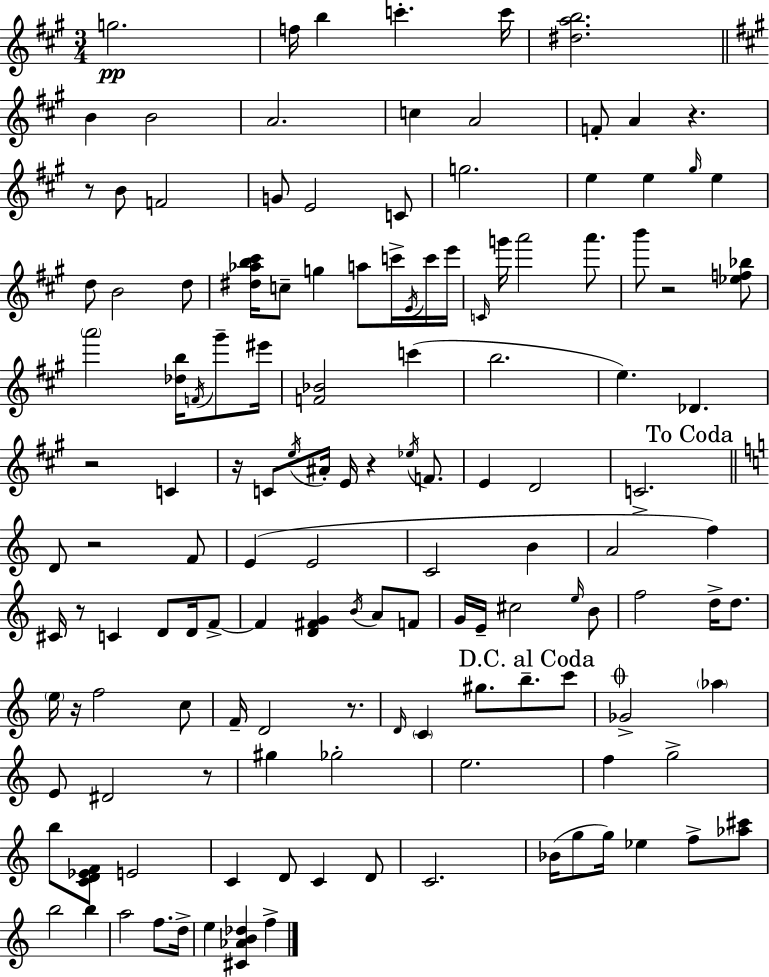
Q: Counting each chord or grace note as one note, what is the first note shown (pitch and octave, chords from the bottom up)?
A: G5